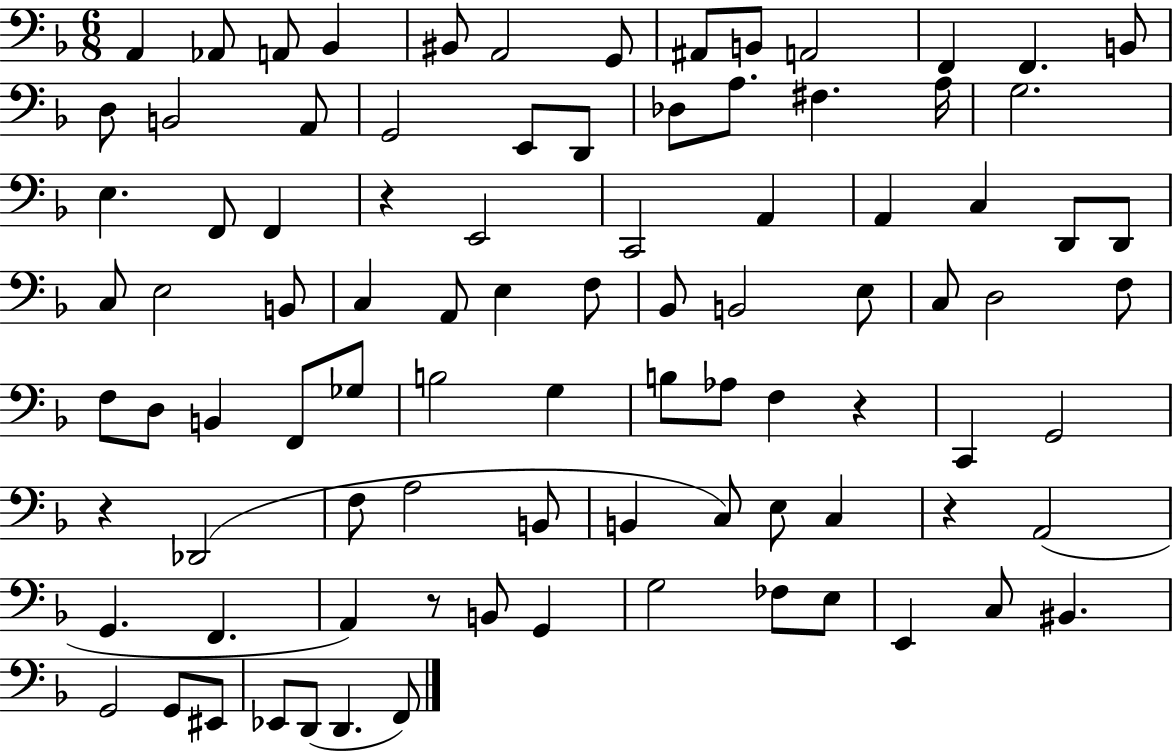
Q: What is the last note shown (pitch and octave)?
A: F2